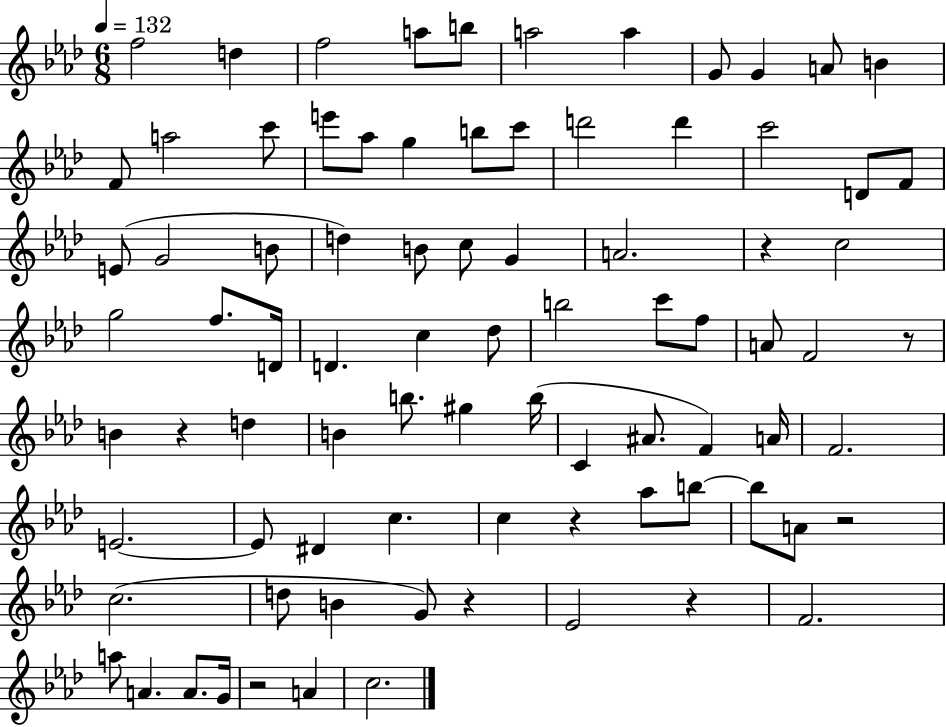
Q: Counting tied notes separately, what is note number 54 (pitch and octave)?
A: A4